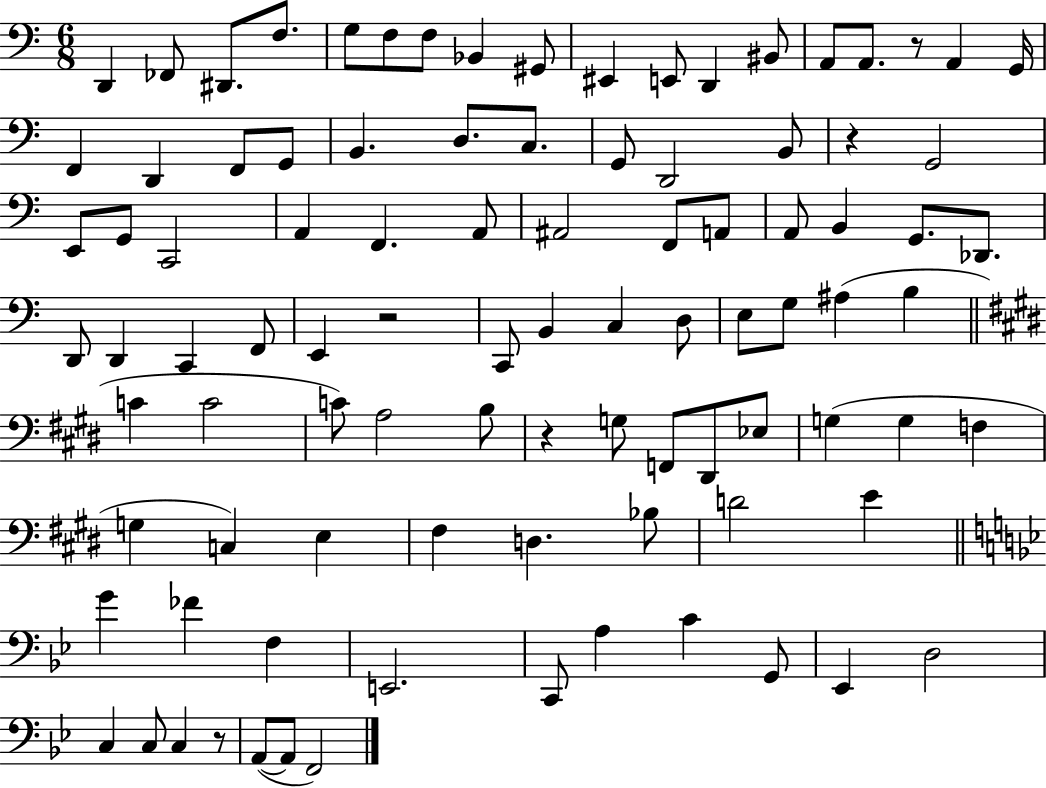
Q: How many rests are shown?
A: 5